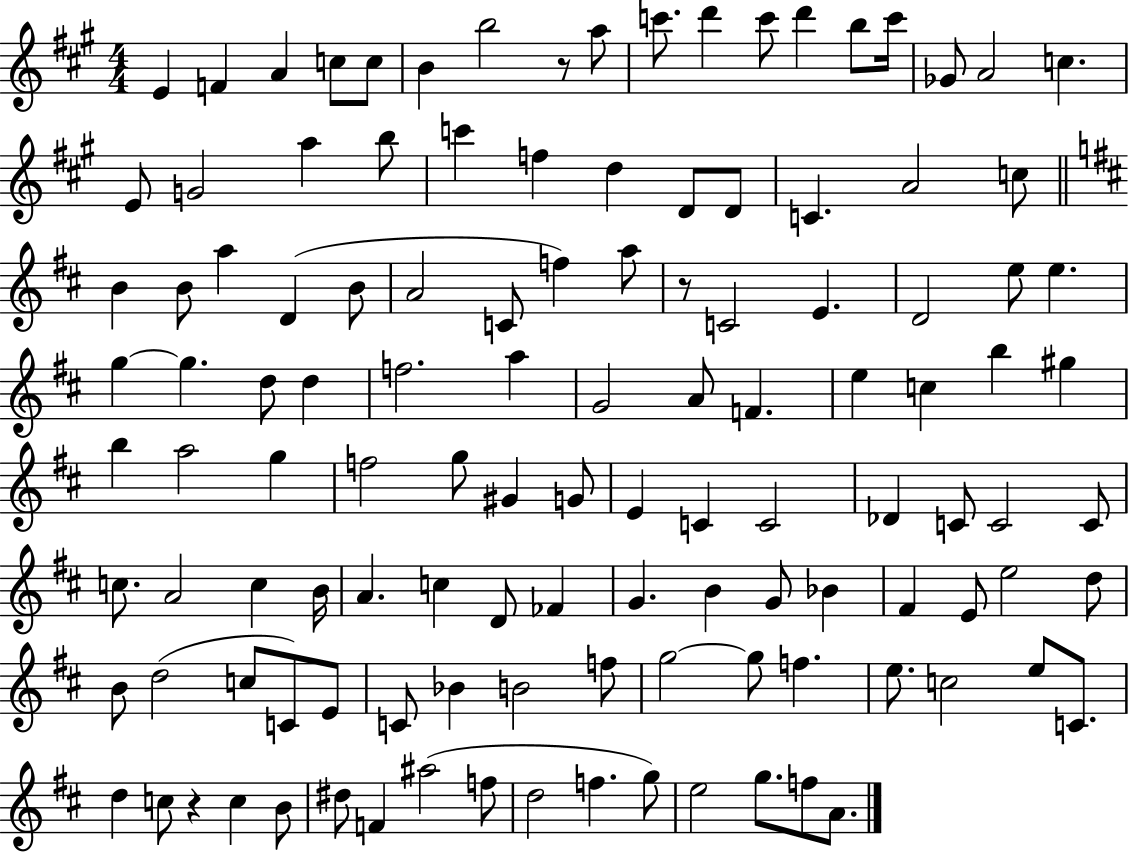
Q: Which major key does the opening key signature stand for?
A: A major